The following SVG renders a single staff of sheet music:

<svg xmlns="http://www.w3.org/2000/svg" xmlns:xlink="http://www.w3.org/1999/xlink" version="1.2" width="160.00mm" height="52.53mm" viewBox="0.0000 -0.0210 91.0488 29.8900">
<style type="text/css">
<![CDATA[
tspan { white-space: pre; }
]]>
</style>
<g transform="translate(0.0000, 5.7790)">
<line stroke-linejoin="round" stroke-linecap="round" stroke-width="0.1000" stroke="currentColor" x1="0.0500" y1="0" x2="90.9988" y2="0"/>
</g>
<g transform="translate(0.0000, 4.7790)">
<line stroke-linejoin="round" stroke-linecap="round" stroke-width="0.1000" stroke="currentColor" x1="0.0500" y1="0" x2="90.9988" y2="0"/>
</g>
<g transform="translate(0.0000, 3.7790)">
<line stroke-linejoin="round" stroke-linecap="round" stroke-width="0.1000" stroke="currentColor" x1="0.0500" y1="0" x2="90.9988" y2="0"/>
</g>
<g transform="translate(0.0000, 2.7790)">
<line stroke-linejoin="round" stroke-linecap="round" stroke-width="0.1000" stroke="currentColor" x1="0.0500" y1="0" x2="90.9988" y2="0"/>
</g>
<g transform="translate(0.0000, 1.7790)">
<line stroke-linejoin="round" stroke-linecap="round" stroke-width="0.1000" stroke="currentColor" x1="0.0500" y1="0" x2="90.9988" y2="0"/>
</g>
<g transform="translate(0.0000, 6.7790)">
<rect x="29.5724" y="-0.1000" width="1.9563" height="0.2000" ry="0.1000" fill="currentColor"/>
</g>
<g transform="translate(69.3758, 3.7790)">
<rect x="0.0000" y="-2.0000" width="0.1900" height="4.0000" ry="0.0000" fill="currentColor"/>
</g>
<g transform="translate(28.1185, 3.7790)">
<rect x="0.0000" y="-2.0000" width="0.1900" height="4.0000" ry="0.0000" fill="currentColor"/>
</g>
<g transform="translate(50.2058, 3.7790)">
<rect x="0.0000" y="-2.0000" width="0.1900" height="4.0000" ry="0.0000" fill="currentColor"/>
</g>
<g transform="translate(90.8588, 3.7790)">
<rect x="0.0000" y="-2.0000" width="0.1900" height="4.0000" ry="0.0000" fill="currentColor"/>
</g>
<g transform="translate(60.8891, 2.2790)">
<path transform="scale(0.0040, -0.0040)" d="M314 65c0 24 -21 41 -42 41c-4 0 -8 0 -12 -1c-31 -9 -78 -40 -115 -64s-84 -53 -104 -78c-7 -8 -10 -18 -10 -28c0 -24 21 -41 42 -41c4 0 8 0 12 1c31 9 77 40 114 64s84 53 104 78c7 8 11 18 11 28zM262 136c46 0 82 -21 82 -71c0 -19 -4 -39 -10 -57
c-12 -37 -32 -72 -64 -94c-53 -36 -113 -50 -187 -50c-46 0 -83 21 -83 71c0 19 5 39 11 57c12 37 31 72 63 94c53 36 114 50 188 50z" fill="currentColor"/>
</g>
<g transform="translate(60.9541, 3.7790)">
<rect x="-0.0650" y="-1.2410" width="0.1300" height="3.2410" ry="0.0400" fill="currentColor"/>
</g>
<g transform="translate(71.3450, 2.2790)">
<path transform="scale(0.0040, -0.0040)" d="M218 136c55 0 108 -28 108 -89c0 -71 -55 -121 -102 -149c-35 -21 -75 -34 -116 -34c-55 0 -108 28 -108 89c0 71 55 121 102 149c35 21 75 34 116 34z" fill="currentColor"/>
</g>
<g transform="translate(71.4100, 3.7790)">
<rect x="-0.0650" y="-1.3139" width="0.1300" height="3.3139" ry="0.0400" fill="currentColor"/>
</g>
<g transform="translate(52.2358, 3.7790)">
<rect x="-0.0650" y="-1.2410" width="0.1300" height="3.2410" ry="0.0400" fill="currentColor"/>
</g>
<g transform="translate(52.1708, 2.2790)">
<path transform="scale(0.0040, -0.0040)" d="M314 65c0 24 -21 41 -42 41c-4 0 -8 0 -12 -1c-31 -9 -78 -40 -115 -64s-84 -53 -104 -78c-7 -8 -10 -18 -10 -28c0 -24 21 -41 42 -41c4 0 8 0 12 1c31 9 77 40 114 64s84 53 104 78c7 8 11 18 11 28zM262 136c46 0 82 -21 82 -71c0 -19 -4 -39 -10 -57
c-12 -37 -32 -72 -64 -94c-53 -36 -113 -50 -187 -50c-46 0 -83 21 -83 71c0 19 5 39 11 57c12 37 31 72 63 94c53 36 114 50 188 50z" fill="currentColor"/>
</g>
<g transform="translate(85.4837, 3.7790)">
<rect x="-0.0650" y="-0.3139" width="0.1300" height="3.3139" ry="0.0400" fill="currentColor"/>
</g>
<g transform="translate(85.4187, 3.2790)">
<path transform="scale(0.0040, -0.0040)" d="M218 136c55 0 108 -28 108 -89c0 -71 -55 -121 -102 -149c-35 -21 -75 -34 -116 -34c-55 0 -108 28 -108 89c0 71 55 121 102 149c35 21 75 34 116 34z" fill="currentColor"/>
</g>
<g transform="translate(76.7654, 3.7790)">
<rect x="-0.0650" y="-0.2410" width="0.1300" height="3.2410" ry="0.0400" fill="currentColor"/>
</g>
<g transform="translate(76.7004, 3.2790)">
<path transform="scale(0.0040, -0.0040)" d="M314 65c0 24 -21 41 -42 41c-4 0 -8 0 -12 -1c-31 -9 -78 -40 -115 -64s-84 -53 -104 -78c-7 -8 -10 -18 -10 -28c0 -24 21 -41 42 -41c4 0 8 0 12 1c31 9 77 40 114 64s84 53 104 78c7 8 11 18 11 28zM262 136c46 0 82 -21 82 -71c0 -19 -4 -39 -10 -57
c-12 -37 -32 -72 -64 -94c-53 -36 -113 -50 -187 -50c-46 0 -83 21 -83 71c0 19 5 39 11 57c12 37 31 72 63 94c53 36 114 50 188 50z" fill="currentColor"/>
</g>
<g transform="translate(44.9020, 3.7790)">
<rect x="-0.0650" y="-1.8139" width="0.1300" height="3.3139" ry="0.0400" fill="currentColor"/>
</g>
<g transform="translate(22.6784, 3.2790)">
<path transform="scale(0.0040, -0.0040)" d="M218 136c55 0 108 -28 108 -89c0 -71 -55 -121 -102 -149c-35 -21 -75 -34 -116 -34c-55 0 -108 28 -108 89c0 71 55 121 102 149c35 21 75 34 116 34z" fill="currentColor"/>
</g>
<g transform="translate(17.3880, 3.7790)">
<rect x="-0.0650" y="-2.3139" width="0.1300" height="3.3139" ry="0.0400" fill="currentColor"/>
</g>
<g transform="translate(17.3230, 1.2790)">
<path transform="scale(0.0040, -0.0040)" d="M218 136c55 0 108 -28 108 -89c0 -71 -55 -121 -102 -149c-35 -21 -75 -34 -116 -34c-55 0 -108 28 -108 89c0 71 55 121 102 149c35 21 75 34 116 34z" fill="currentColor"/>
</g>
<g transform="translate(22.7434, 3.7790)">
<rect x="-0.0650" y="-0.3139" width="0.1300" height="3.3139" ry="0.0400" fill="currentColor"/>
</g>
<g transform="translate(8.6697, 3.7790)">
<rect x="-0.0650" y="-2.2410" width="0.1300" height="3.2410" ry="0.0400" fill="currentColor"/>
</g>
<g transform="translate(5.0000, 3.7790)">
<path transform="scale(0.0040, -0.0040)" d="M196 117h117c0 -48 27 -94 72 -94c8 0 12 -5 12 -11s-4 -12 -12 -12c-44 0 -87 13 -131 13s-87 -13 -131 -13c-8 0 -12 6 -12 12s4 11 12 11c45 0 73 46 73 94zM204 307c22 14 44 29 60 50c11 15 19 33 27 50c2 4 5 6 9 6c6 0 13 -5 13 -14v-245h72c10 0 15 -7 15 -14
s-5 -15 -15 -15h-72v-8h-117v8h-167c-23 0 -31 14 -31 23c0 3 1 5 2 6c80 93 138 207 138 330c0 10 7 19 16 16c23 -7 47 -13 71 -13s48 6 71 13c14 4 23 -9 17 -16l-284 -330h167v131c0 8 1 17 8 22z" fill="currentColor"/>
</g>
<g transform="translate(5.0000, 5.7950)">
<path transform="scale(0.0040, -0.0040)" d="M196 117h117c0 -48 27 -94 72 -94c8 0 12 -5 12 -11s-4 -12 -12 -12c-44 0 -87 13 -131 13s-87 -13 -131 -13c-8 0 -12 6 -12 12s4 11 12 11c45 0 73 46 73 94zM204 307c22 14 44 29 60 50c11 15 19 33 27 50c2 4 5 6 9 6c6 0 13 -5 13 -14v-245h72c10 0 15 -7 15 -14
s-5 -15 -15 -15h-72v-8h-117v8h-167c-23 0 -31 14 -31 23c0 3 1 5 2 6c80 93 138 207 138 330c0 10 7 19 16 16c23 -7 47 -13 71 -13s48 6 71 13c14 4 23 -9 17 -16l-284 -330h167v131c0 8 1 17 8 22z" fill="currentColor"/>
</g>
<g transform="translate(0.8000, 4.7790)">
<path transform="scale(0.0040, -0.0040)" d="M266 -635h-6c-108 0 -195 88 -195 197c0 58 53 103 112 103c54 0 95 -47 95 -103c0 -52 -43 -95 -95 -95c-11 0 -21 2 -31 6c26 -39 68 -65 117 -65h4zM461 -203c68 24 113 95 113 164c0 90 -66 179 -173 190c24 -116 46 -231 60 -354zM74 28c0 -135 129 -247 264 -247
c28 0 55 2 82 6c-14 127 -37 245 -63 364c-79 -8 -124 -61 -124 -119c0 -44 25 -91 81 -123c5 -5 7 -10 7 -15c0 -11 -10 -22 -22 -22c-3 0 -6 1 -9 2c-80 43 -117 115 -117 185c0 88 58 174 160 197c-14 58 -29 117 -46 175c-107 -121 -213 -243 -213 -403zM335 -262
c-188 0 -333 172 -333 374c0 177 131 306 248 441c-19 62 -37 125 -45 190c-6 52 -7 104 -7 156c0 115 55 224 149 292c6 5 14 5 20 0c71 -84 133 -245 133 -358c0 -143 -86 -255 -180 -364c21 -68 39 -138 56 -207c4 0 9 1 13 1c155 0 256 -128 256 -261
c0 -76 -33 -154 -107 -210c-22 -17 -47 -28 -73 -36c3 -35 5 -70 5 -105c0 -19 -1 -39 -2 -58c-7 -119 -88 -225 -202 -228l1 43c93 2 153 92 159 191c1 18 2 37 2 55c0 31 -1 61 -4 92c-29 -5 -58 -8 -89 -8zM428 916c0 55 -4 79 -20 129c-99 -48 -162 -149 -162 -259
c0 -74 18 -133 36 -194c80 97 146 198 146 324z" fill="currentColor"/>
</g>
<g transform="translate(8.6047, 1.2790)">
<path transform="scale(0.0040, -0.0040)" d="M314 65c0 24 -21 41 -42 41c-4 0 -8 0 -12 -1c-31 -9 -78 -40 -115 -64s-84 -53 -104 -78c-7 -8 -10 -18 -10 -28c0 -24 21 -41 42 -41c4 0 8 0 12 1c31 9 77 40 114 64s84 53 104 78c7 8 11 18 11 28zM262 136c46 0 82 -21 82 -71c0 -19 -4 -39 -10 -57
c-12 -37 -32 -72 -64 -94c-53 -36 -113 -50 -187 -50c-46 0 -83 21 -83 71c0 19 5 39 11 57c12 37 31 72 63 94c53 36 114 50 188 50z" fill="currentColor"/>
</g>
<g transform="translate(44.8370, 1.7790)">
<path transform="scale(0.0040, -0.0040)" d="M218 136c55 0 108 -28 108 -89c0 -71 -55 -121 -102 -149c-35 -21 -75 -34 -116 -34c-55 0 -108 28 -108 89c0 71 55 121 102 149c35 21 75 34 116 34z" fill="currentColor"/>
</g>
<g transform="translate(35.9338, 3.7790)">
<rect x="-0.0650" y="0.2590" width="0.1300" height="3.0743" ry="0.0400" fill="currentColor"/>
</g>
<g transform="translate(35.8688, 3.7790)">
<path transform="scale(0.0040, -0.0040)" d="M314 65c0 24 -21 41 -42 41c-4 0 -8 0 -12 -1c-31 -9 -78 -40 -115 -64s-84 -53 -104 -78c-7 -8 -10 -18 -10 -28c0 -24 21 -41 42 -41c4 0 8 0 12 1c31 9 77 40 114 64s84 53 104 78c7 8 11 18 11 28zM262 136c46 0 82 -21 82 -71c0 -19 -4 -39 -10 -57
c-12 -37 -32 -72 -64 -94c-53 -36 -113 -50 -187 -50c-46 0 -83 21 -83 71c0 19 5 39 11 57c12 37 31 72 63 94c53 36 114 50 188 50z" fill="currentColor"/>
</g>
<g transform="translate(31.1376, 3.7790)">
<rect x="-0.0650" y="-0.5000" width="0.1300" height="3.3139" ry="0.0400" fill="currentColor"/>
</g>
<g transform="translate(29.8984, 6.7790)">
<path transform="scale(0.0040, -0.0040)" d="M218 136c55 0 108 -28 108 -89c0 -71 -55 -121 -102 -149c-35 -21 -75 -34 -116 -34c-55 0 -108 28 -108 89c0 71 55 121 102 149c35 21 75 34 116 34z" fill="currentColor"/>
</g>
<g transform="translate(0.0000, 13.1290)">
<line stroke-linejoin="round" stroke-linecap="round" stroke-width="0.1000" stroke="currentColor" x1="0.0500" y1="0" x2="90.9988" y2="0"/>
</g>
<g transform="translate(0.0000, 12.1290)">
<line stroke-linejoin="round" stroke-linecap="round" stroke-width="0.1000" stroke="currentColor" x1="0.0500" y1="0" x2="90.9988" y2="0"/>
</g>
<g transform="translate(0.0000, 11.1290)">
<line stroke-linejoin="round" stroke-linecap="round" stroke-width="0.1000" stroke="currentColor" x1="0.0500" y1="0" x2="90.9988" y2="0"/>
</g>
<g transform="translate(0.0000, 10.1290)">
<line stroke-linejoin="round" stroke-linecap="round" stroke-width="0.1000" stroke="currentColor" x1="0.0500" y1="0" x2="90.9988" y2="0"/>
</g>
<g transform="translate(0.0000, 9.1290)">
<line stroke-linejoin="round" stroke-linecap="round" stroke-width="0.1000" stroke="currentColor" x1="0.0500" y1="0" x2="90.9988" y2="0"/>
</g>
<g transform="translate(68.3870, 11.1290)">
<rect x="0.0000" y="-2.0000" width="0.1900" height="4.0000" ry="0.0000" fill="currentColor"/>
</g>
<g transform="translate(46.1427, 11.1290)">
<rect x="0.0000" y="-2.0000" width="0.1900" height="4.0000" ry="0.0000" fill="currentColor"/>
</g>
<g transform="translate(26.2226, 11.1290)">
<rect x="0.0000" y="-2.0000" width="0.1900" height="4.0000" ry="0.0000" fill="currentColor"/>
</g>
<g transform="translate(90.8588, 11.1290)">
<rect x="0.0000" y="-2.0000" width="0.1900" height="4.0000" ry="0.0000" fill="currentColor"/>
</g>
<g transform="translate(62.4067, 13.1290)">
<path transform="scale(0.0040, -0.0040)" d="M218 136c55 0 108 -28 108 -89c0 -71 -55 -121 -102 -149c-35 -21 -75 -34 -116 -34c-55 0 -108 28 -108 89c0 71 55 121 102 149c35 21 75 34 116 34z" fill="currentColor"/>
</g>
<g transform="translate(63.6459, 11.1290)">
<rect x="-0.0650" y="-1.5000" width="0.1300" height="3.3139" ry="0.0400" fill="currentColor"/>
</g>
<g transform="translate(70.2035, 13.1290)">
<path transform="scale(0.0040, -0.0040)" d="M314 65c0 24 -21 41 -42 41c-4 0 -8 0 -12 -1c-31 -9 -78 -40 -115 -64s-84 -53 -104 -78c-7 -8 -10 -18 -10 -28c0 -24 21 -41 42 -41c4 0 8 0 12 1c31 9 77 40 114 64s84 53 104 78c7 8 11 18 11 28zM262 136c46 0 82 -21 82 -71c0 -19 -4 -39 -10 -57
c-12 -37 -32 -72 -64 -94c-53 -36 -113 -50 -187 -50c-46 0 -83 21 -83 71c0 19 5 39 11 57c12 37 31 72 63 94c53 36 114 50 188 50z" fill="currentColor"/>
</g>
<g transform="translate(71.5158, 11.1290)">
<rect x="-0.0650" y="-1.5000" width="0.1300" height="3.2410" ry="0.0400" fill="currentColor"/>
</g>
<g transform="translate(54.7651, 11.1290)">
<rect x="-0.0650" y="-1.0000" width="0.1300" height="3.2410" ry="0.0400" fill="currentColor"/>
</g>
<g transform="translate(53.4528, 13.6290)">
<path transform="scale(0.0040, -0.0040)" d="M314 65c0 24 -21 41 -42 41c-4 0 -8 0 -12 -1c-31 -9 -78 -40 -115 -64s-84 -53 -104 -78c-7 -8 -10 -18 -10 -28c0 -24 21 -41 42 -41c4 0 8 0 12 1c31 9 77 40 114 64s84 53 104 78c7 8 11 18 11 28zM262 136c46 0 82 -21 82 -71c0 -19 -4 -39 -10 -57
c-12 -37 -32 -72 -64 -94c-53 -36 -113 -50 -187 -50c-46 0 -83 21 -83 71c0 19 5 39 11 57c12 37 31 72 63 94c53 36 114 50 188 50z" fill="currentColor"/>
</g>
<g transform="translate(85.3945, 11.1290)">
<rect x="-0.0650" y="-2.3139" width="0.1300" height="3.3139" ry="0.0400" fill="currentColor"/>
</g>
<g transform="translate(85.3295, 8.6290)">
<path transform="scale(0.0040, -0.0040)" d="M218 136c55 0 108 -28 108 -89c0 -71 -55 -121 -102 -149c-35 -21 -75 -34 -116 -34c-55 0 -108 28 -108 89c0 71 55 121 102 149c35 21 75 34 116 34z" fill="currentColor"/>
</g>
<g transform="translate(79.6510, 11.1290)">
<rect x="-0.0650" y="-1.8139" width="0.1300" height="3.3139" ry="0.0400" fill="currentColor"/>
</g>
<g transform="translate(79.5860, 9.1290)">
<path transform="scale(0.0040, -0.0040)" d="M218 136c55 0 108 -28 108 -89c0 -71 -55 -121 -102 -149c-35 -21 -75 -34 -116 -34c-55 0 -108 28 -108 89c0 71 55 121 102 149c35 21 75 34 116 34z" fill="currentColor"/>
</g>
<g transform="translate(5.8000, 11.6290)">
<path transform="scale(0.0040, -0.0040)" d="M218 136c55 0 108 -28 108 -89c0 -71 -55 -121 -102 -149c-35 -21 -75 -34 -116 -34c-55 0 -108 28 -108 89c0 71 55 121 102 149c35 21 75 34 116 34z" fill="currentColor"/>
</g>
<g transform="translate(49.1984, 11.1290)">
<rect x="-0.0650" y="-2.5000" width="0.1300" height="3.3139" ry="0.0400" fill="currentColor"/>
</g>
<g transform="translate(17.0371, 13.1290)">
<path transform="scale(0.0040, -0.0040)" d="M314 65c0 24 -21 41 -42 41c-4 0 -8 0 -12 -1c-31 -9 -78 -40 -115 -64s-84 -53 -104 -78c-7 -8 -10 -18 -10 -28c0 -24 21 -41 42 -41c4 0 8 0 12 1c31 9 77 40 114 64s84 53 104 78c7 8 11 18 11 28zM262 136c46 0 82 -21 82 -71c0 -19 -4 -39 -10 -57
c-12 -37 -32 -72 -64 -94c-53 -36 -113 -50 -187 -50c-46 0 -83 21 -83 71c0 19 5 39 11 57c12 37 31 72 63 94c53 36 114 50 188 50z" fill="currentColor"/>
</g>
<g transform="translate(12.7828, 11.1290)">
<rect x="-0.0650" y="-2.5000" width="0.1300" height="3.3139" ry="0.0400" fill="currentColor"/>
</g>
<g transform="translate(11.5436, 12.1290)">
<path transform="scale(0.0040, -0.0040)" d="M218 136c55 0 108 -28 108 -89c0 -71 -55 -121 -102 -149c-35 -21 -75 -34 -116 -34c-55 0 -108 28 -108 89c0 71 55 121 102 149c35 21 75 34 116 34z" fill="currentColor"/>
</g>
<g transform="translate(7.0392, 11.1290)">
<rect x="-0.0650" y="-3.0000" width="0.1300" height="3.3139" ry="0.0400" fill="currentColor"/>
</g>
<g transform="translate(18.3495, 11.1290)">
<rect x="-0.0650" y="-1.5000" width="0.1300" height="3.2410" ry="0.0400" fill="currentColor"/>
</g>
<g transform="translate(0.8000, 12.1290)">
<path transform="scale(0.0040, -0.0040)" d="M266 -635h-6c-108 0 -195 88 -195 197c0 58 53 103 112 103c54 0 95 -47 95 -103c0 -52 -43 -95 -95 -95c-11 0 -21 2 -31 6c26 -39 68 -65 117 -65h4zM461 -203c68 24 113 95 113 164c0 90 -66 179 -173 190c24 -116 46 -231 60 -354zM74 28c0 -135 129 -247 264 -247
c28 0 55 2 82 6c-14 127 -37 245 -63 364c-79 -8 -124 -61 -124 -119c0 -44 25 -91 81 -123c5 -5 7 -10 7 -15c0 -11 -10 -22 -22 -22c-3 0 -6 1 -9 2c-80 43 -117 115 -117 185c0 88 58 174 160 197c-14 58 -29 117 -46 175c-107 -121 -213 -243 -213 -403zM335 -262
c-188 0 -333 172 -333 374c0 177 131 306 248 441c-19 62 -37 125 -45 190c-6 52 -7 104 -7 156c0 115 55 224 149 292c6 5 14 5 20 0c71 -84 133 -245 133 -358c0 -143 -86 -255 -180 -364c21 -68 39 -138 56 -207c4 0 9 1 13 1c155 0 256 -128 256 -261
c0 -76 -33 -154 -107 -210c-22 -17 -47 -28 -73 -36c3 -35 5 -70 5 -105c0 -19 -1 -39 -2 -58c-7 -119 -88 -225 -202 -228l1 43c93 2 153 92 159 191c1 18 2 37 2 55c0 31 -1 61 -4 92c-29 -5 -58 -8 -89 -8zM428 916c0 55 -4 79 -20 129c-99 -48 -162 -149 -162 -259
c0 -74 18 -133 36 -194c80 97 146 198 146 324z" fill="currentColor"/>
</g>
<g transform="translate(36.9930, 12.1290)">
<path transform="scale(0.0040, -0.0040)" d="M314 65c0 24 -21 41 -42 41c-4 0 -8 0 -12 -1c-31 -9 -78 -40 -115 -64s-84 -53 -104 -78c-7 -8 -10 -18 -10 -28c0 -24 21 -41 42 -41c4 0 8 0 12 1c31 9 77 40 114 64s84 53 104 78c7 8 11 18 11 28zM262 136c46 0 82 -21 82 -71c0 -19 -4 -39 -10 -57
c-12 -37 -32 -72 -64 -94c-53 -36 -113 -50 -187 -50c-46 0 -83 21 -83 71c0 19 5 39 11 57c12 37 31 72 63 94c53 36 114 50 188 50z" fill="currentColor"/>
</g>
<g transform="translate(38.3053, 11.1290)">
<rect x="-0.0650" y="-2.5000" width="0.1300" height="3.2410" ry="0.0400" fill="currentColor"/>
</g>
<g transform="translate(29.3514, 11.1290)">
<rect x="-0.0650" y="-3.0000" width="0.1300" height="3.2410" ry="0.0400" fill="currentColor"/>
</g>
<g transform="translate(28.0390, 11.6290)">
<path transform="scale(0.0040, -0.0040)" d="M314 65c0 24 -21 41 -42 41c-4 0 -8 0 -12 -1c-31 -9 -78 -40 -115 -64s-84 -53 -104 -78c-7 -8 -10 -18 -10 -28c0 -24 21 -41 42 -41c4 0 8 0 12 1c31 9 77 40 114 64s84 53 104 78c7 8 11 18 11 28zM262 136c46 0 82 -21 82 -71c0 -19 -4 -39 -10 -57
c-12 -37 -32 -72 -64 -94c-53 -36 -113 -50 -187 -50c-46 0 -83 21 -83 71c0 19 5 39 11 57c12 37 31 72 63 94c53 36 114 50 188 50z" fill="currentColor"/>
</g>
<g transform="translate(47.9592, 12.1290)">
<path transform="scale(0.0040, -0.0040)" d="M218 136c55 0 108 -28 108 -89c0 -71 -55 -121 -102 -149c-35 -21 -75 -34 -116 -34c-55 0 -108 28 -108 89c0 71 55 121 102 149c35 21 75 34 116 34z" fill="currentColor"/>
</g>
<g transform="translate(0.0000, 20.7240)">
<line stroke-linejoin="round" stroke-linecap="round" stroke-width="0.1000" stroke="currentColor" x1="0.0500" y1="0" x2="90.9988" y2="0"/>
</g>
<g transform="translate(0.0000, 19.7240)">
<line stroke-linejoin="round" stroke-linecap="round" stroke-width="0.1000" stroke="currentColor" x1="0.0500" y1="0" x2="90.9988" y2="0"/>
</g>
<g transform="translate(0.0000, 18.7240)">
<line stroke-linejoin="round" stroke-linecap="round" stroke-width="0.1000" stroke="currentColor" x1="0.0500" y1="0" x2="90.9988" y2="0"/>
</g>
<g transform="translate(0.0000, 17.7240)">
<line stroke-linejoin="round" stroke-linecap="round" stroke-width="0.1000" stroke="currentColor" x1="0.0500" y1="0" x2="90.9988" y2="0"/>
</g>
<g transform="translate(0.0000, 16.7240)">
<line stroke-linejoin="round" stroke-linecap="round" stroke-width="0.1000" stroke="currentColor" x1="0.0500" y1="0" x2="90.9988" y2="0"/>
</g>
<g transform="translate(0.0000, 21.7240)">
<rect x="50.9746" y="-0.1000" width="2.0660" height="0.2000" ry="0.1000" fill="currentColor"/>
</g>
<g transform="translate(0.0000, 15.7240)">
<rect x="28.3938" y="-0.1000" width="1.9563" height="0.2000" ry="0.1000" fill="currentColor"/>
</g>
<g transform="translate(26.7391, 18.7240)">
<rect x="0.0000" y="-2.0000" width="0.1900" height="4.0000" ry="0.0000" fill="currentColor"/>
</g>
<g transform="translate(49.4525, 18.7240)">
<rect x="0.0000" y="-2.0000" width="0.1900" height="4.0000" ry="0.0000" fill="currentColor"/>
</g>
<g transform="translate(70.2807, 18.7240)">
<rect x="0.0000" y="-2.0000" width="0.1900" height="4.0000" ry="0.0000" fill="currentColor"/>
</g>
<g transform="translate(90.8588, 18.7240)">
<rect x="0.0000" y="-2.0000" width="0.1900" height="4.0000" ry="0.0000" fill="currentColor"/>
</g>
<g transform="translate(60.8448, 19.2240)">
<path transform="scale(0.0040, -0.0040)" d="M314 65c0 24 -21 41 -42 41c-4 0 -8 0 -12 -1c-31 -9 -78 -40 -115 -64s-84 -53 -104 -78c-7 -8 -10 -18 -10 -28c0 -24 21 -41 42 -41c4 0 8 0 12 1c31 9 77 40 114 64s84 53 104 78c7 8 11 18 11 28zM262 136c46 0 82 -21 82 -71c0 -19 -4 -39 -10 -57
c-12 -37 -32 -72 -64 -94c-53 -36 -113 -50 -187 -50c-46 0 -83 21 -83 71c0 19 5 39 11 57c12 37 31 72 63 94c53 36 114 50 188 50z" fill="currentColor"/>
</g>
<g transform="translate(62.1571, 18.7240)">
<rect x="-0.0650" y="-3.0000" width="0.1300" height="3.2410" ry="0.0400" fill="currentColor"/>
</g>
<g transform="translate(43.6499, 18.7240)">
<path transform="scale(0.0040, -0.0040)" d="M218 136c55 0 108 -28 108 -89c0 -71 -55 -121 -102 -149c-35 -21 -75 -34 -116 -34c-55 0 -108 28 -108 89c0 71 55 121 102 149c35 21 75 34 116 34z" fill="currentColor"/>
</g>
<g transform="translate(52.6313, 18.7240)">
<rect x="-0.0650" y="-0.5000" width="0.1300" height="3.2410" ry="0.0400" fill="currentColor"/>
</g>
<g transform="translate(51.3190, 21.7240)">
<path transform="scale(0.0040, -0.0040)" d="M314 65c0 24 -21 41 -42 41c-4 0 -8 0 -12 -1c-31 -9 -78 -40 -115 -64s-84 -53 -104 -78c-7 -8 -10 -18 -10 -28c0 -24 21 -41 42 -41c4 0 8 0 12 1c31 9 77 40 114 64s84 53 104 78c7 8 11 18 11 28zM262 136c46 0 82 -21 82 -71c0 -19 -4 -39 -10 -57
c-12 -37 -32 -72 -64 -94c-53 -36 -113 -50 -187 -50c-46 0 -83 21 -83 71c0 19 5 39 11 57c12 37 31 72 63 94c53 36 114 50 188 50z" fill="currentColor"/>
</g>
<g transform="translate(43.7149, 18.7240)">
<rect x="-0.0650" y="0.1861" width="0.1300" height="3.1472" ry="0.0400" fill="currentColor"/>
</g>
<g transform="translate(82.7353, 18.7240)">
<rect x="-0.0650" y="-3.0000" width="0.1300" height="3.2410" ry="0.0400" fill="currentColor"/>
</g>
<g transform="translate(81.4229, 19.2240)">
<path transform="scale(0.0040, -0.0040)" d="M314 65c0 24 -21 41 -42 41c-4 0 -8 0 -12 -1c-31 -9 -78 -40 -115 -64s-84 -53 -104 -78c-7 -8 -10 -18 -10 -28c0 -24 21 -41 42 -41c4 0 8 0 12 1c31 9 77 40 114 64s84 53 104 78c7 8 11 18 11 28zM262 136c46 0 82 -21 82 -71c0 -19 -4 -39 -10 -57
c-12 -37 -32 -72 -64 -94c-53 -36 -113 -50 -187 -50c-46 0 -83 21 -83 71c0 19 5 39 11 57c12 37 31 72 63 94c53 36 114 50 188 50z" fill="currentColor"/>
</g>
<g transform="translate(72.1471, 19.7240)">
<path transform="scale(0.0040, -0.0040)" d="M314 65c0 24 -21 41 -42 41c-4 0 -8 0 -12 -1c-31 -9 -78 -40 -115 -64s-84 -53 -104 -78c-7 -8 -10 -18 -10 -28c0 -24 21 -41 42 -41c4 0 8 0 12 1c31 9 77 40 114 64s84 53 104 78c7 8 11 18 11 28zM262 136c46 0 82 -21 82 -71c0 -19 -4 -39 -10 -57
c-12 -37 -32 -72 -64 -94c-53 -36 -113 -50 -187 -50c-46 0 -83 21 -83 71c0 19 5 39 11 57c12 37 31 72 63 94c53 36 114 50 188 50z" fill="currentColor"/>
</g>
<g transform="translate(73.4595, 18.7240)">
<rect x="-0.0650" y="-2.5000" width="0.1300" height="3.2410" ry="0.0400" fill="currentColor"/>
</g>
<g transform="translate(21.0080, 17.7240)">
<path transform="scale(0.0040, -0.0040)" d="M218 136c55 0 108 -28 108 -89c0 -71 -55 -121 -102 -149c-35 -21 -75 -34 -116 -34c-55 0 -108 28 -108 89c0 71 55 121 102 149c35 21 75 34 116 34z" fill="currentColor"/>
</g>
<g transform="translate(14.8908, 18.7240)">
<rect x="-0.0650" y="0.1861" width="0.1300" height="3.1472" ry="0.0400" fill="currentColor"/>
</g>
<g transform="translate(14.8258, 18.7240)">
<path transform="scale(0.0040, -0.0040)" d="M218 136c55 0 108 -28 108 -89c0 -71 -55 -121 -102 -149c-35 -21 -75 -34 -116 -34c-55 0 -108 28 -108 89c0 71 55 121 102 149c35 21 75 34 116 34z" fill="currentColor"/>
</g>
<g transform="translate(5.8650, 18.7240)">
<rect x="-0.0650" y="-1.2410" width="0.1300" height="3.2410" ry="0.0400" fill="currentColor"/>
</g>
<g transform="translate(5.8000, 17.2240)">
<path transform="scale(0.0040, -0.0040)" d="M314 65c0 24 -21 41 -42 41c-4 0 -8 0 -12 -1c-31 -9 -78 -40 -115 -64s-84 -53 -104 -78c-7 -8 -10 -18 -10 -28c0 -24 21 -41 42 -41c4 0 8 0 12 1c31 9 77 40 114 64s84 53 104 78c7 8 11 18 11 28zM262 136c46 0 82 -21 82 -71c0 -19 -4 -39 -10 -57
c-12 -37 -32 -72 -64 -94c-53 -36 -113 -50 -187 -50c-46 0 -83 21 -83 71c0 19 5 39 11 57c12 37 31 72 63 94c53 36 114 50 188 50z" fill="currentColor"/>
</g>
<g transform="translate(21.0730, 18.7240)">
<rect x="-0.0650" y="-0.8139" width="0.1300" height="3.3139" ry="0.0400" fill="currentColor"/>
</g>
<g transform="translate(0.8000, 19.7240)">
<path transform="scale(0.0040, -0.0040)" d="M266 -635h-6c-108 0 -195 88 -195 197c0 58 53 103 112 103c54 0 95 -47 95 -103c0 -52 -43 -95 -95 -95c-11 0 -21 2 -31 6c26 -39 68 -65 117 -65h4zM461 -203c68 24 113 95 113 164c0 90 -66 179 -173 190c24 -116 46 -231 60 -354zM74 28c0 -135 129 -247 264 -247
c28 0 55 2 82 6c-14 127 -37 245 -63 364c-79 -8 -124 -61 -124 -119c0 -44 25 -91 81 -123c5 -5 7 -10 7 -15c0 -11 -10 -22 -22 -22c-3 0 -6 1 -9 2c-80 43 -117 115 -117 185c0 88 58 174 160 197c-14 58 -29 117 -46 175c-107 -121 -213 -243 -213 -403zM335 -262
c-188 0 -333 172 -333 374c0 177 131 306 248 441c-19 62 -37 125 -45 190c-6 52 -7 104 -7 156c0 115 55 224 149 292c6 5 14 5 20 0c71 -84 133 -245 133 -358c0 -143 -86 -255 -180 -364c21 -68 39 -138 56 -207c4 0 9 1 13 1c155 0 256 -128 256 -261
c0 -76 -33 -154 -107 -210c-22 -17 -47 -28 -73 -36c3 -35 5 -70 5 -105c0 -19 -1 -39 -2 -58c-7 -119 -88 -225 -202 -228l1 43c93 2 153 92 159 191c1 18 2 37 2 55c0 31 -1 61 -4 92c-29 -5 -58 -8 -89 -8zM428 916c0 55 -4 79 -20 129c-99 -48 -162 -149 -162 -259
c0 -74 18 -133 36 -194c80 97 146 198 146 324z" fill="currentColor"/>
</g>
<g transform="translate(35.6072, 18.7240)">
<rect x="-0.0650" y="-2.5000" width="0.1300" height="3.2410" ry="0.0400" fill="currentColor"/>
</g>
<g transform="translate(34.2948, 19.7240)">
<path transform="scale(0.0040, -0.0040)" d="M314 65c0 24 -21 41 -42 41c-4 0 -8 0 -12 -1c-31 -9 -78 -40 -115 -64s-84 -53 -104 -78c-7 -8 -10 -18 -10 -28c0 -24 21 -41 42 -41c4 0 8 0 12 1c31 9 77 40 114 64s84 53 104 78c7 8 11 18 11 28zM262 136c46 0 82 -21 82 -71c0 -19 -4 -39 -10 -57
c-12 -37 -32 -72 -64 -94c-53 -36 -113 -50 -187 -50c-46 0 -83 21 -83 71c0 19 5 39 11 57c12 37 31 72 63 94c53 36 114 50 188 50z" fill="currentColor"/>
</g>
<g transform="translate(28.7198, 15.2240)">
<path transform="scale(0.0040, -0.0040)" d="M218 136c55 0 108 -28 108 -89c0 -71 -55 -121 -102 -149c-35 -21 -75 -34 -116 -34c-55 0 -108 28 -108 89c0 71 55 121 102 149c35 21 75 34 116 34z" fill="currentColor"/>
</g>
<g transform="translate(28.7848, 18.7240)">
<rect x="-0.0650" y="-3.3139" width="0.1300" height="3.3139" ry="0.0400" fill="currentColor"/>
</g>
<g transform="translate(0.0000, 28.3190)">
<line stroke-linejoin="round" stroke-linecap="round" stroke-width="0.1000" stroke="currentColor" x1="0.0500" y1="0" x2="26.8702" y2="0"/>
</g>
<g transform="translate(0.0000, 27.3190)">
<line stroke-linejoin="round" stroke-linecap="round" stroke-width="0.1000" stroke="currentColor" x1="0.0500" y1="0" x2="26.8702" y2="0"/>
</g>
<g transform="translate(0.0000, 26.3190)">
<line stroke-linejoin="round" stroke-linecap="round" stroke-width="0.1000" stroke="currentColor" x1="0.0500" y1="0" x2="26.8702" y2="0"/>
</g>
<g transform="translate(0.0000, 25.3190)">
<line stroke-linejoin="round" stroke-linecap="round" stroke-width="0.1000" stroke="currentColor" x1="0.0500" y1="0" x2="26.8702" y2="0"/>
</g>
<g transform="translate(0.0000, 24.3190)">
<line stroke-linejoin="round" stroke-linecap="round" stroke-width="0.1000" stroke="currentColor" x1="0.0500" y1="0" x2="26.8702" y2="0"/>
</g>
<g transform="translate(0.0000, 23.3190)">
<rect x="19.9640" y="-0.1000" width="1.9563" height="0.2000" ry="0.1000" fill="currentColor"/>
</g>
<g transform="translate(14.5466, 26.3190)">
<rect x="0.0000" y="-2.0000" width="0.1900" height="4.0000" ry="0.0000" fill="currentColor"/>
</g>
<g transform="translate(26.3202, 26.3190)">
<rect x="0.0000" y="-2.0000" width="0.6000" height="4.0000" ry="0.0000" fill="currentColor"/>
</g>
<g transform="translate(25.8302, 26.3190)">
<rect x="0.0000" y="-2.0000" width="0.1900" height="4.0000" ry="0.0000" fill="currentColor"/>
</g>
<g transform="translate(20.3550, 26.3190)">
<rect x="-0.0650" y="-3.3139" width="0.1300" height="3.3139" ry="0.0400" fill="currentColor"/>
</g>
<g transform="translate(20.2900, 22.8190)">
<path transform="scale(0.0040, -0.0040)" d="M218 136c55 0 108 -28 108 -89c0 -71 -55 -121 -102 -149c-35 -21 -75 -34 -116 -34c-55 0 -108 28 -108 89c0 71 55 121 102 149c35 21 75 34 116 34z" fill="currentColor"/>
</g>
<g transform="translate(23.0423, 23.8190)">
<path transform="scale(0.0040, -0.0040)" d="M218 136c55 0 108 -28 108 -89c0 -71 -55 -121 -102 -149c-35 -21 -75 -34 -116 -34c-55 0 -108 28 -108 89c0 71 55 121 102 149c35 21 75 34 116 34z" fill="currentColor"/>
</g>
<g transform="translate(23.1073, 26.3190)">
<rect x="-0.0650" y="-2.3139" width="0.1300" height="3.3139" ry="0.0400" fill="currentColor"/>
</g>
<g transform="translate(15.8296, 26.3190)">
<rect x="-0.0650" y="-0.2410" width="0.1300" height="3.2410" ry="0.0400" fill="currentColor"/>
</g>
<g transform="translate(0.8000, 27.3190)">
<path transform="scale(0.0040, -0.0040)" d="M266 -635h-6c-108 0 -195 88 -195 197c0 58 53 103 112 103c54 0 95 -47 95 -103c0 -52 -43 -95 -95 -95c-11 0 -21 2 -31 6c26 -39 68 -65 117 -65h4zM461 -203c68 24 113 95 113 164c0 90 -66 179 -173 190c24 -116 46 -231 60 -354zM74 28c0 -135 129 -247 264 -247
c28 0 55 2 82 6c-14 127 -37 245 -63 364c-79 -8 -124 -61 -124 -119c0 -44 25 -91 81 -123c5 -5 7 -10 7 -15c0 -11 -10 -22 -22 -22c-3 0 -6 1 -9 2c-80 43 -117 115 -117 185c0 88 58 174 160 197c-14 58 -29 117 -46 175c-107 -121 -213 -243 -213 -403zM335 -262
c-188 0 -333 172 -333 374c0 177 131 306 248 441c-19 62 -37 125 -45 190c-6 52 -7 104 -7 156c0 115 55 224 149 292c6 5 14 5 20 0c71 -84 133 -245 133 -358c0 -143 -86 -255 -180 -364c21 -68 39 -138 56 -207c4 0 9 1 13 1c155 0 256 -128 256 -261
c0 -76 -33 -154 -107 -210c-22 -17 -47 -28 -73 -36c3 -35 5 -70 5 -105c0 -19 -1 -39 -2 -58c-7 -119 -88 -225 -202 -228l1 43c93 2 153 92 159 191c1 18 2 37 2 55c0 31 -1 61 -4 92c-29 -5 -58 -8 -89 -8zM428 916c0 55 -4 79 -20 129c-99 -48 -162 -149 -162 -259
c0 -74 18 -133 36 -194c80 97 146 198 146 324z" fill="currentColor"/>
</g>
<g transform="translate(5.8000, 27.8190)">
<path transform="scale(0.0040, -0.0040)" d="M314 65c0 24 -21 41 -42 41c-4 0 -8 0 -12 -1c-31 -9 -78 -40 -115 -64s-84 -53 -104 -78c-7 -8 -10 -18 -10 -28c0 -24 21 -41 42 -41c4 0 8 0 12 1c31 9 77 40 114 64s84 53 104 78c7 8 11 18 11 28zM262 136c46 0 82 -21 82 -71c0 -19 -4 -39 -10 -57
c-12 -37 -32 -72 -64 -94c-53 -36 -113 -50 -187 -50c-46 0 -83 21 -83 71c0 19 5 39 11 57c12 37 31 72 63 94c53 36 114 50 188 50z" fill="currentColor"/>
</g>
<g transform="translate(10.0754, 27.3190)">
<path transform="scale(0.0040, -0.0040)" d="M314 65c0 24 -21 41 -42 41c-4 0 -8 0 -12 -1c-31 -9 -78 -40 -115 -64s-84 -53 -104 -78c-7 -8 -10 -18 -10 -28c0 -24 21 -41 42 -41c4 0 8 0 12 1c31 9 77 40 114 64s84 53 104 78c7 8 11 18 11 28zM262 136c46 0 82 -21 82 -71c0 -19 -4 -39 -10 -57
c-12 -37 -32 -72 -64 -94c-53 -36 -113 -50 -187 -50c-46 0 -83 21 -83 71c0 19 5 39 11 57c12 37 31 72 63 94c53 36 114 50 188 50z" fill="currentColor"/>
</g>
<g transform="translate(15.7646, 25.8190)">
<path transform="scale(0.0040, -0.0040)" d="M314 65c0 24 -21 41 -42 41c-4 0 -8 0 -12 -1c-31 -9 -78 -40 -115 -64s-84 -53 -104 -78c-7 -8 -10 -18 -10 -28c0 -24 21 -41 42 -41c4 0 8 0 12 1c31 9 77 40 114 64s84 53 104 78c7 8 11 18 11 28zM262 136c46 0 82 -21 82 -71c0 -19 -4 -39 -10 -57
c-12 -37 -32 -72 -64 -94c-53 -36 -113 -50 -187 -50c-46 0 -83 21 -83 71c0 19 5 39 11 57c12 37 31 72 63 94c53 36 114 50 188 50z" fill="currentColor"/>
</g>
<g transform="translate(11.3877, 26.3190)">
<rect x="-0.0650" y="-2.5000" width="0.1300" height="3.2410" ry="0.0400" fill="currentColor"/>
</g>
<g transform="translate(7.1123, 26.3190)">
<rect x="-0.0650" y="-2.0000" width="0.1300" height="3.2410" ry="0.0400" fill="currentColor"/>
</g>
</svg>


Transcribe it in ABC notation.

X:1
T:
M:4/4
L:1/8
K:C
g4 g2 c2 | C2 B4 f2 | e4 e4 | e2 c4 c2 |
A2 G2 E4 | A4 G4 | G2 D4 E2 | E4 f2 g2 |
e4 B2 d2 | b2 G4 B2 | C4 A4 | G4 A4 |
F4 G4 | c4 b2 g2 |]